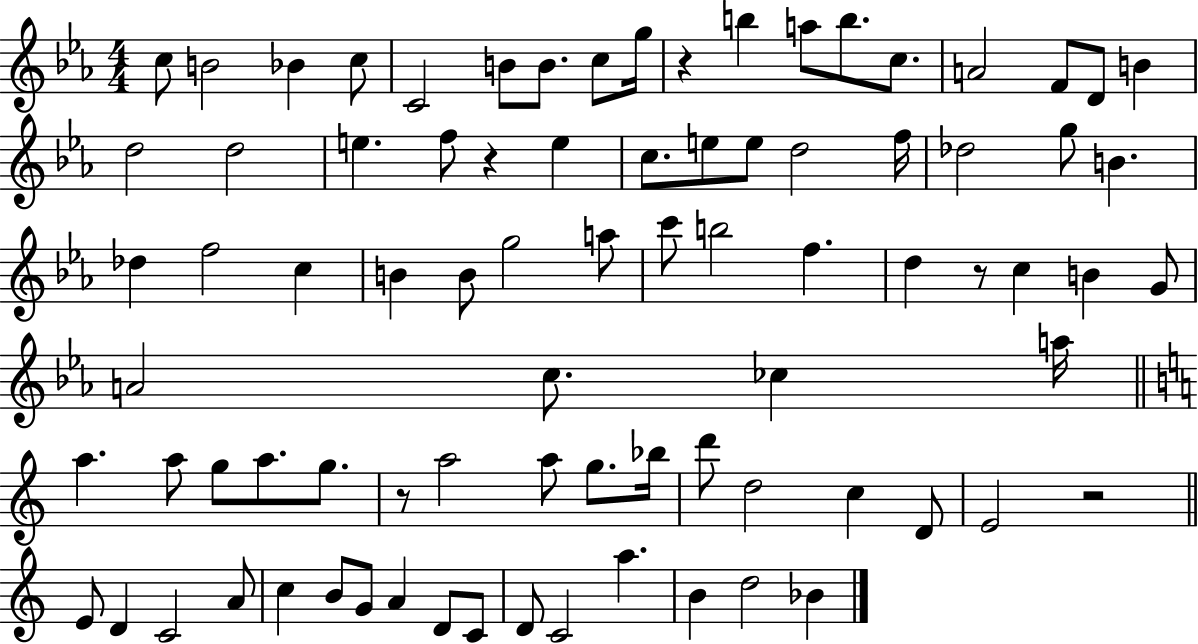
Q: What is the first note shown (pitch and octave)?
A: C5